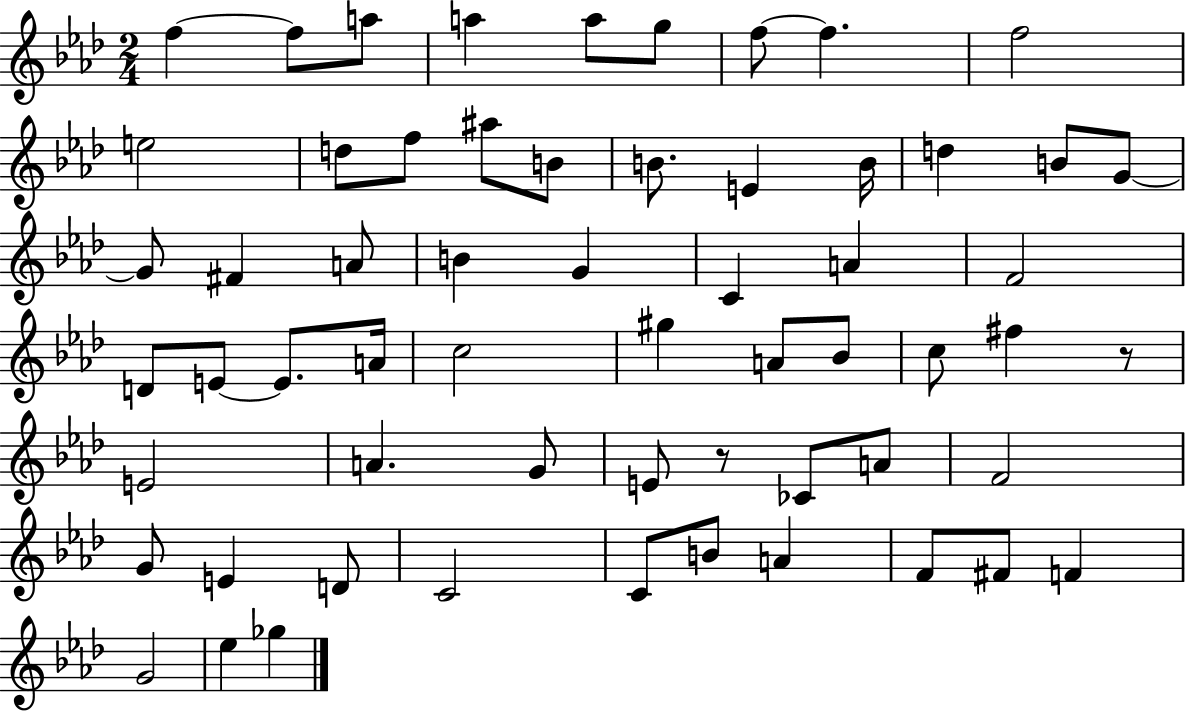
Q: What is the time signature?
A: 2/4